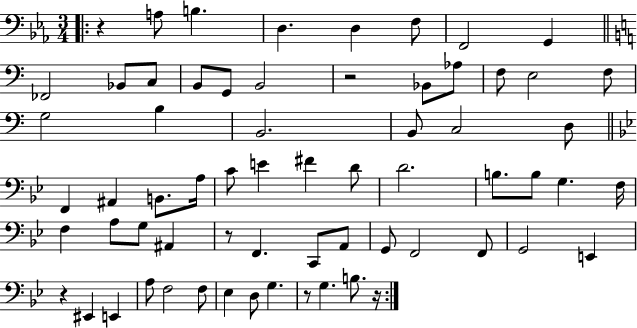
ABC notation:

X:1
T:
M:3/4
L:1/8
K:Eb clef=bass
|: z2 =A, =B,3 | D,3 D,2 F, | F,,4 G,,2 ||
K:Am clef=bass
_F,,4 _B,, C, | B,, G,, B,,4 | z4 _B,, _A, | F, E,4 F, |
G,4 B,2 | B,,6 | B,, C,4 D, ||
K:Bb clef=bass
F,,2 ^A,,2 =B,,3/2 =A,/2 | C =E2 ^F2 D | D6 | =B,3/2 =B, G,3 F,/2 |
F,2 A, G, ^A,,2 | z F,,3 C,, A,, | G,, F,,4 F,, | G,,4 =E,,2 |
z2 ^E,,2 =E,,2 | A, F,4 F, | E,2 D, G,3 | z G,3 =B,3/2 z/2 :|